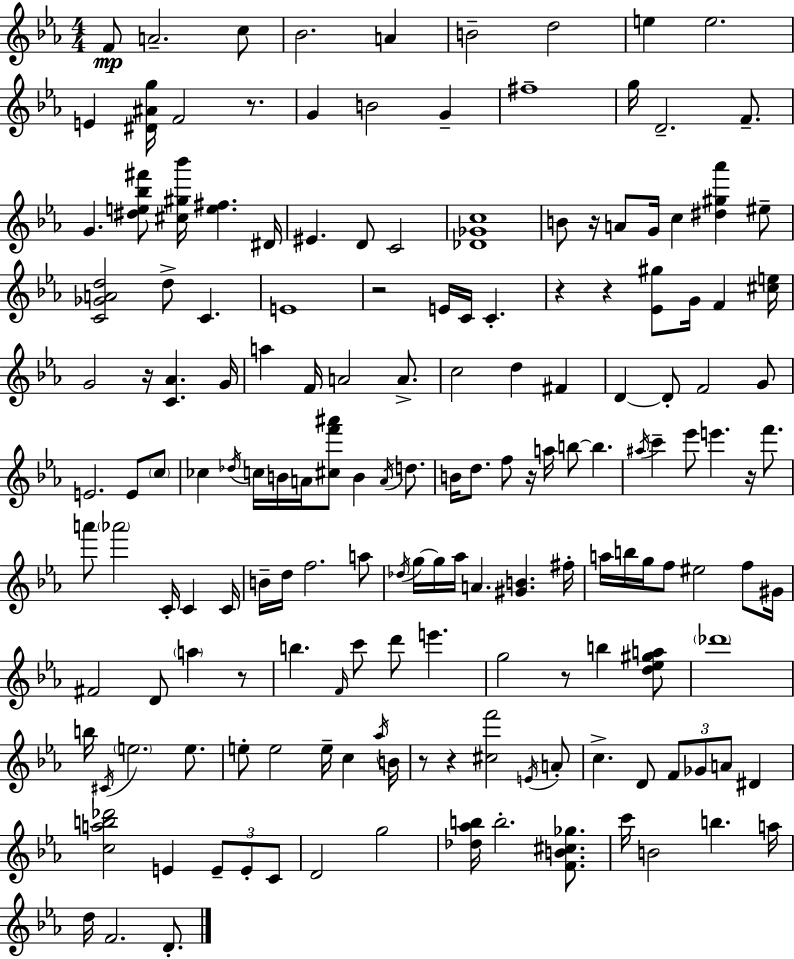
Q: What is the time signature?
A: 4/4